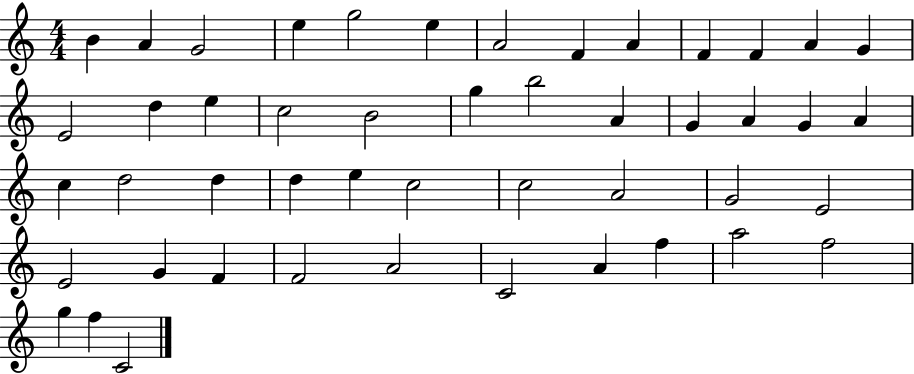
X:1
T:
M:4/4
L:1/8
K:C
B2 A2 G4 | e2 g4 e2 | A4 F2 A2 | F2 F2 A2 G2 |
E4 d2 e2 | c4 B4 | g2 b4 A2 | G2 A2 G2 A2 |
c2 d4 d2 | d2 e2 c4 | c4 A4 | G4 E4 |
E4 G2 F2 | F4 A4 | C4 A2 f2 | a4 f4 |
g2 f2 C4 |]